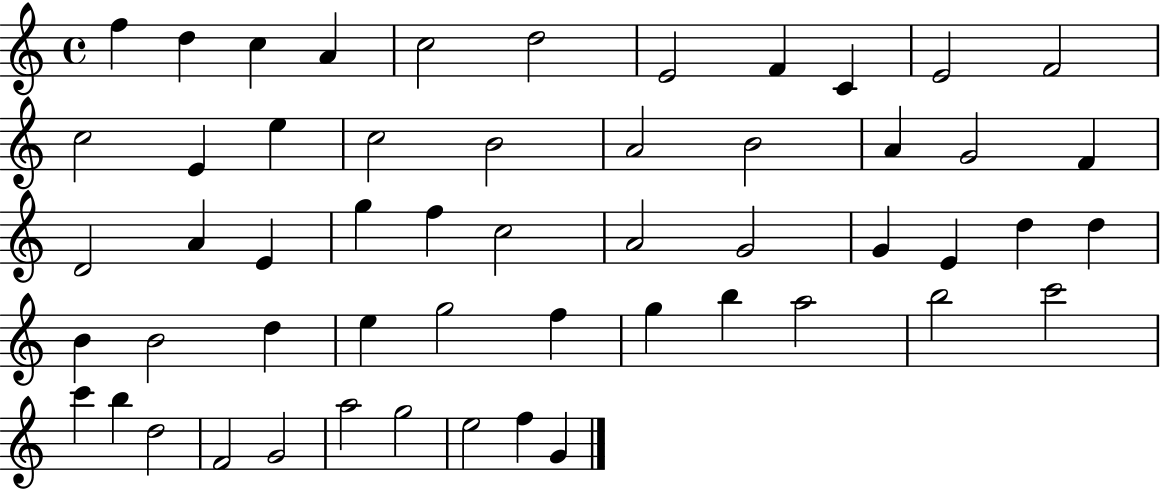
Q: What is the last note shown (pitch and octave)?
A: G4